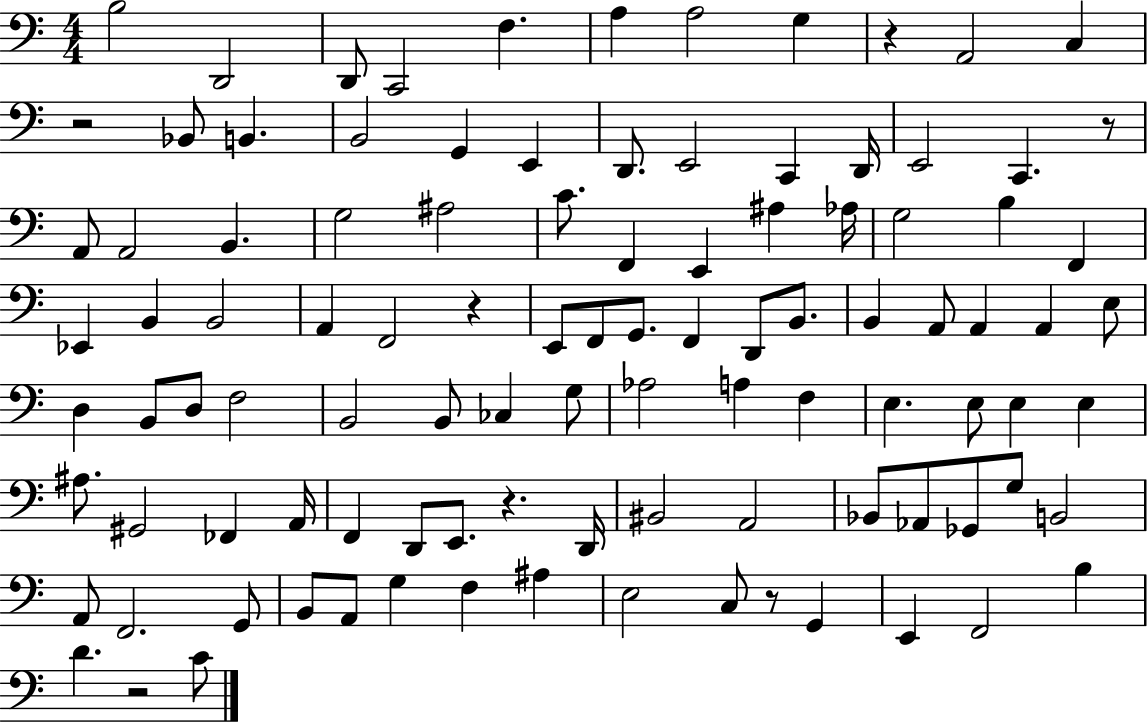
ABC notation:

X:1
T:
M:4/4
L:1/8
K:C clef=bass
B,4 D,,4 | D,, C,,4 F,3 | A,2 A,4 G,2 | z2 A,,4 C,2 |
z4 _B,, =B,,3 | B,,4 G,,2 E,,2 | D,,3/2 E,,4 C,,2 D,,/2 | E,,4 C,,3 z |
A,, A,,4 B,,3 | G,4 ^A,4 | C3/2 F,,2 E,,2 ^A,2 _A,/2 | G,4 B,2 F,,2 |
_E,,2 B,,2 B,,4 | A,,2 F,,4 z2 | E,, F,, G,,3/2 F,,2 D,, B,,3/2 | B,,2 A,, A,,2 A,,2 E, |
D,2 B,, D, F,4 | B,,4 B,, _C,2 G, | _A,4 =A,2 F,2 | E,3 E, E,2 E,2 |
^A,3/2 ^G,,4 _F,,2 =A,,/2 | F,,2 D,, E,,3/2 z3 D,,/2 | ^B,,4 A,,4 | _B,, _A,, _G,, =G, =B,,4 |
A,, F,,6 G,, | B,, A,, G,2 F,2 ^A,2 | E,4 C, z G,,2 | E,,2 F,,4 B,2 |
D3 z4 C |]